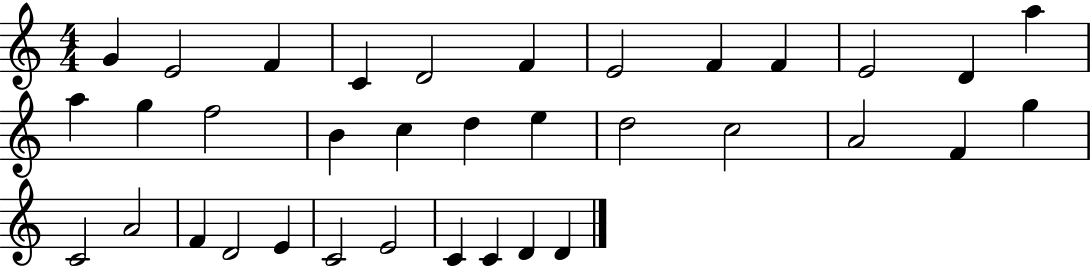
G4/q E4/h F4/q C4/q D4/h F4/q E4/h F4/q F4/q E4/h D4/q A5/q A5/q G5/q F5/h B4/q C5/q D5/q E5/q D5/h C5/h A4/h F4/q G5/q C4/h A4/h F4/q D4/h E4/q C4/h E4/h C4/q C4/q D4/q D4/q